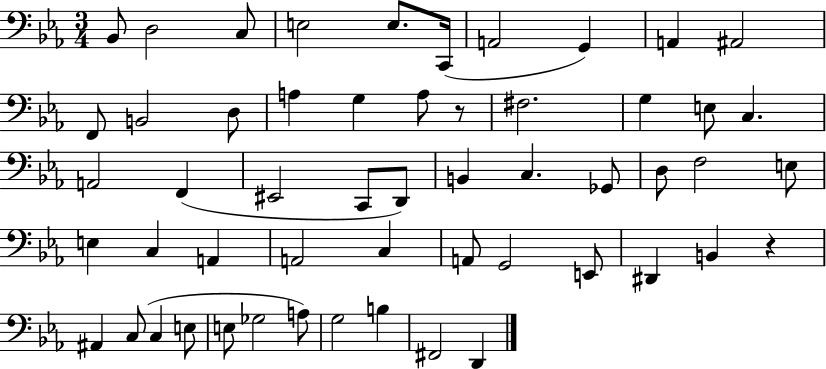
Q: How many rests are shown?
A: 2